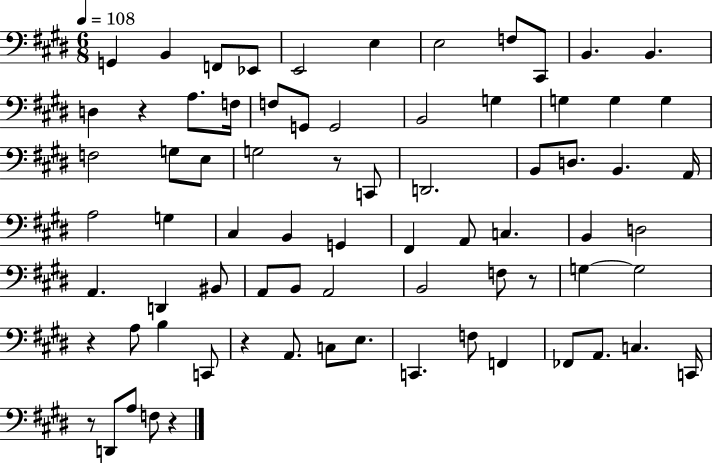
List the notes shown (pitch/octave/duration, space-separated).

G2/q B2/q F2/e Eb2/e E2/h E3/q E3/h F3/e C#2/e B2/q. B2/q. D3/q R/q A3/e. F3/s F3/e G2/e G2/h B2/h G3/q G3/q G3/q G3/q F3/h G3/e E3/e G3/h R/e C2/e D2/h. B2/e D3/e. B2/q. A2/s A3/h G3/q C#3/q B2/q G2/q F#2/q A2/e C3/q. B2/q D3/h A2/q. D2/q B#2/e A2/e B2/e A2/h B2/h F3/e R/e G3/q G3/h R/q A3/e B3/q C2/e R/q A2/e. C3/e E3/e. C2/q. F3/e F2/q Fb2/e A2/e. C3/q. C2/s R/e D2/e A3/e F3/e R/q